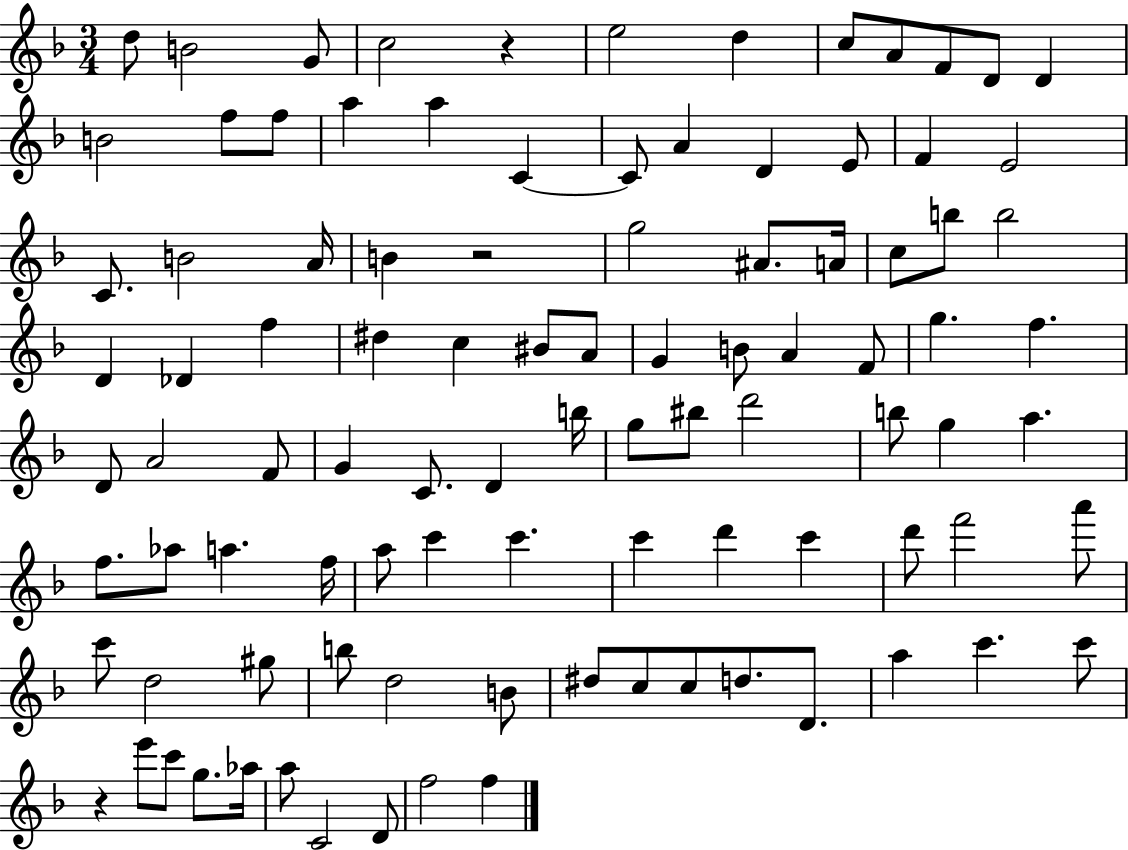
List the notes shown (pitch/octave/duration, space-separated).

D5/e B4/h G4/e C5/h R/q E5/h D5/q C5/e A4/e F4/e D4/e D4/q B4/h F5/e F5/e A5/q A5/q C4/q C4/e A4/q D4/q E4/e F4/q E4/h C4/e. B4/h A4/s B4/q R/h G5/h A#4/e. A4/s C5/e B5/e B5/h D4/q Db4/q F5/q D#5/q C5/q B#4/e A4/e G4/q B4/e A4/q F4/e G5/q. F5/q. D4/e A4/h F4/e G4/q C4/e. D4/q B5/s G5/e B#5/e D6/h B5/e G5/q A5/q. F5/e. Ab5/e A5/q. F5/s A5/e C6/q C6/q. C6/q D6/q C6/q D6/e F6/h A6/e C6/e D5/h G#5/e B5/e D5/h B4/e D#5/e C5/e C5/e D5/e. D4/e. A5/q C6/q. C6/e R/q E6/e C6/e G5/e. Ab5/s A5/e C4/h D4/e F5/h F5/q